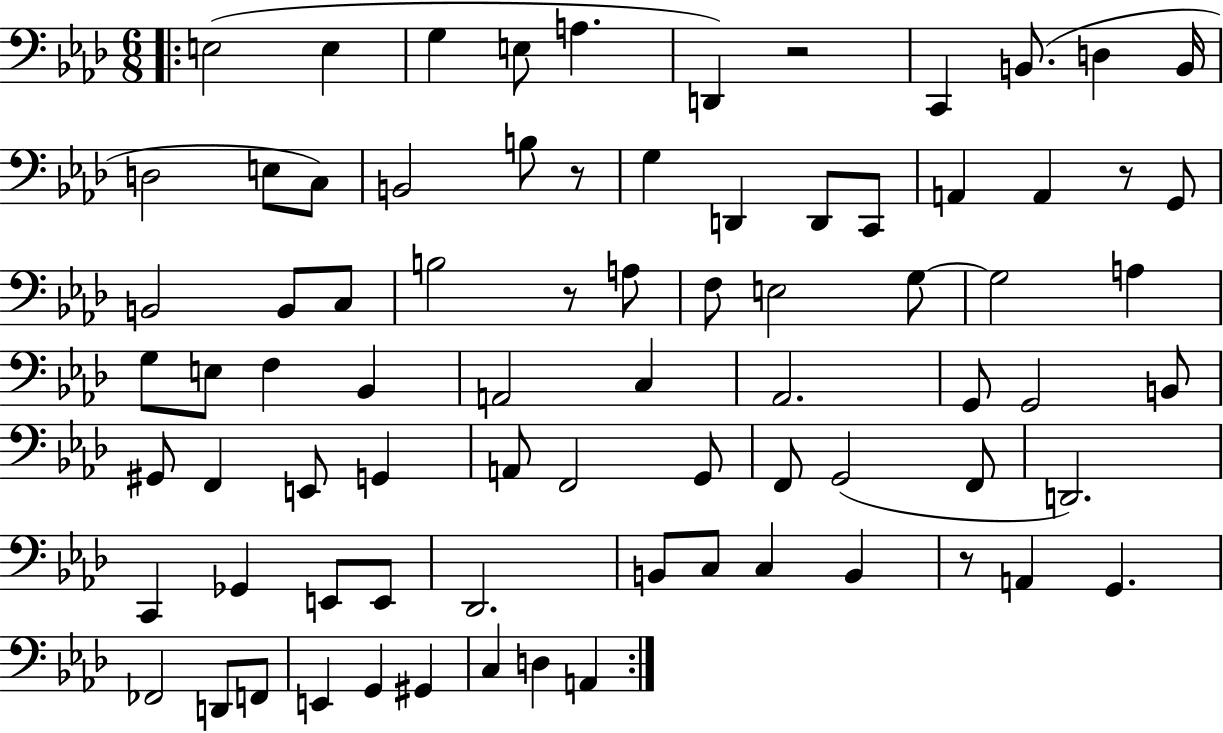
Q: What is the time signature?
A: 6/8